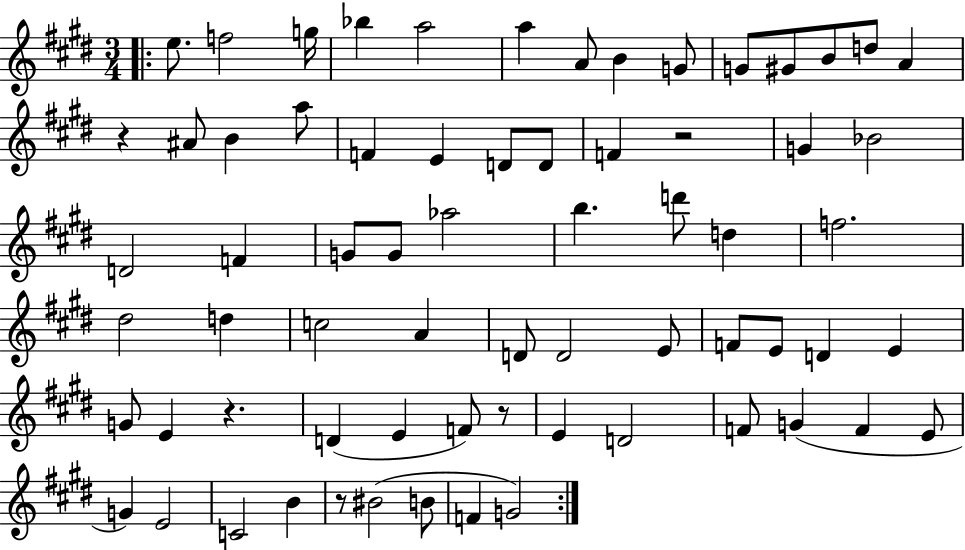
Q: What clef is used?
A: treble